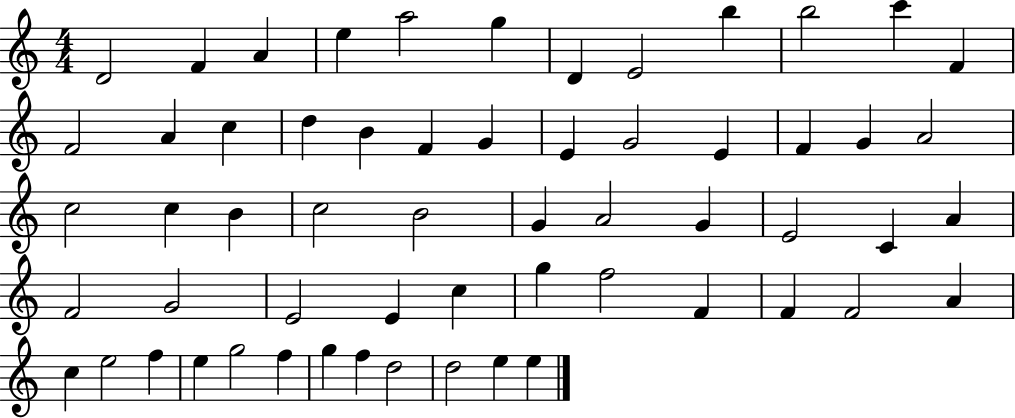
D4/h F4/q A4/q E5/q A5/h G5/q D4/q E4/h B5/q B5/h C6/q F4/q F4/h A4/q C5/q D5/q B4/q F4/q G4/q E4/q G4/h E4/q F4/q G4/q A4/h C5/h C5/q B4/q C5/h B4/h G4/q A4/h G4/q E4/h C4/q A4/q F4/h G4/h E4/h E4/q C5/q G5/q F5/h F4/q F4/q F4/h A4/q C5/q E5/h F5/q E5/q G5/h F5/q G5/q F5/q D5/h D5/h E5/q E5/q